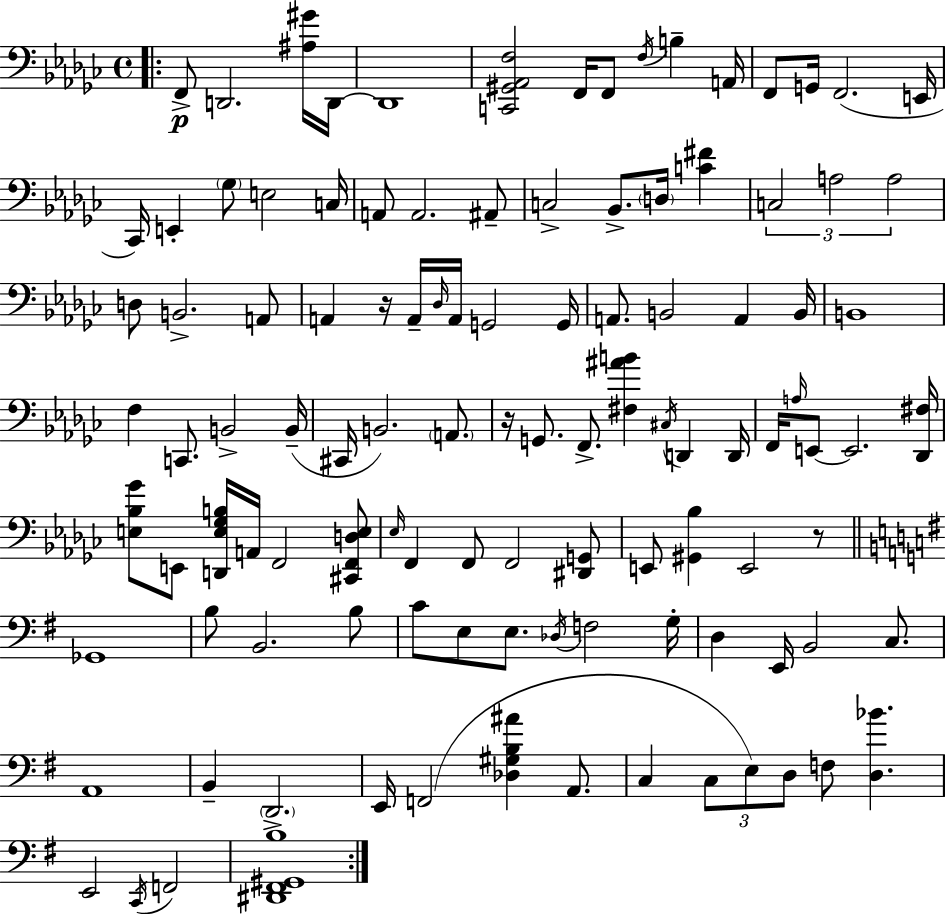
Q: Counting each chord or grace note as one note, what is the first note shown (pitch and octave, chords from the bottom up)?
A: F2